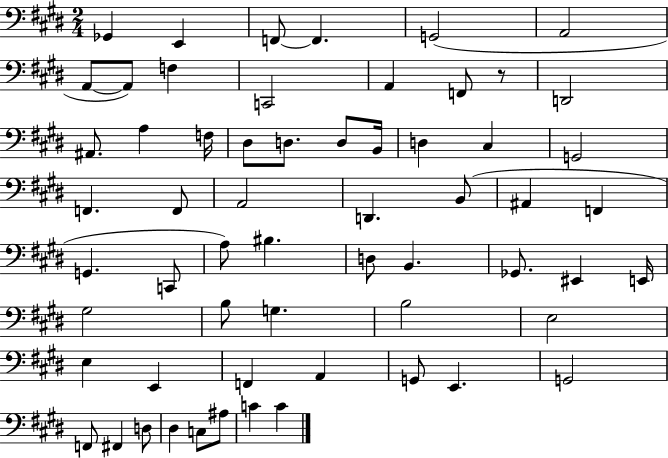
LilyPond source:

{
  \clef bass
  \numericTimeSignature
  \time 2/4
  \key e \major
  ges,4 e,4 | f,8~ f,4. | g,2( | a,2 | \break a,8~ a,8) f4 | c,2 | a,4 f,8 r8 | d,2 | \break ais,8. a4 f16 | dis8 d8. d8 b,16 | d4 cis4 | g,2 | \break f,4. f,8 | a,2 | d,4. b,8( | ais,4 f,4 | \break g,4. c,8 | a8) bis4. | d8 b,4. | ges,8. eis,4 e,16 | \break gis2 | b8 g4. | b2 | e2 | \break e4 e,4 | f,4 a,4 | g,8 e,4. | g,2 | \break f,8 fis,4 d8 | dis4 c8 ais8 | c'4 c'4 | \bar "|."
}